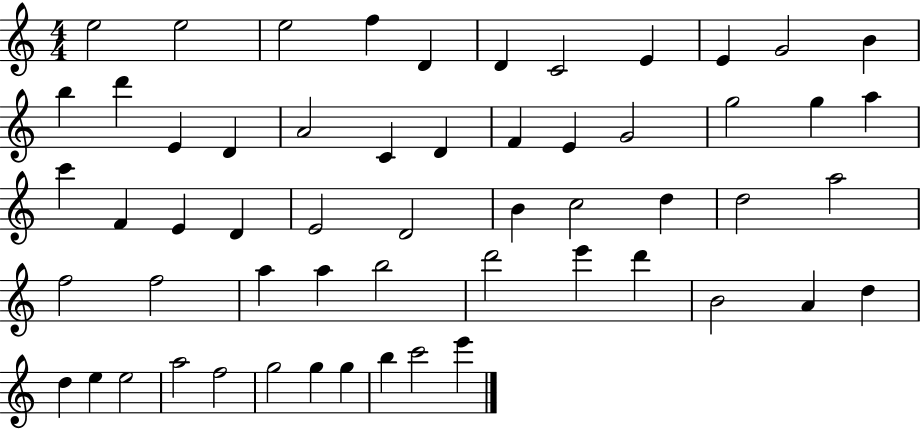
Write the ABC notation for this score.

X:1
T:
M:4/4
L:1/8
K:C
e4 e4 | e4 f2 D2 | D2 C4 E2 | E2 G4 B2 |
b2 d'2 E2 D2 | A4 C2 D2 | F2 E2 G4 | g4 g2 a2 |
c'2 F2 E2 D2 | E4 D4 | B2 c4 d2 | d4 a4 |
f4 f4 | a2 a2 b4 | d'4 e'2 d'2 | B4 A2 d2 |
d2 e2 e4 | a4 f4 | g4 g2 g2 | b2 c'4 e'2 |]